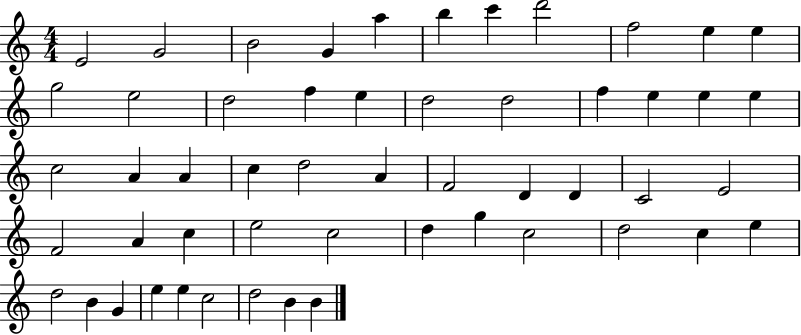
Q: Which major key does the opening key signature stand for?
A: C major